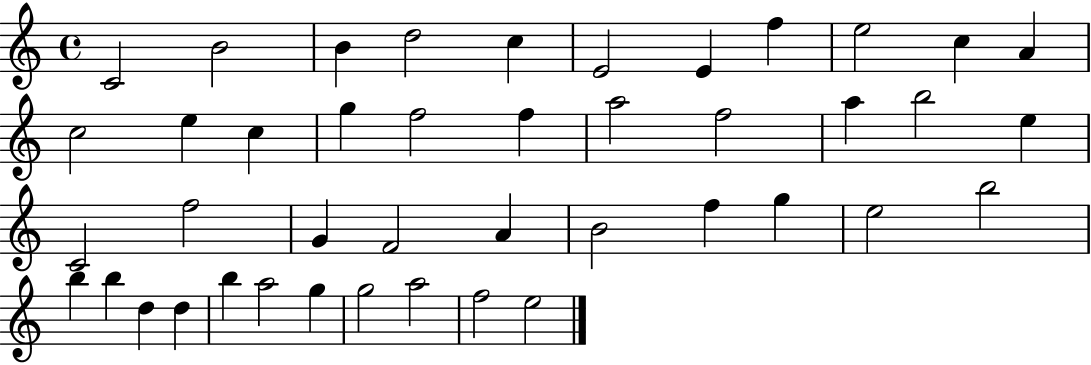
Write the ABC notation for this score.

X:1
T:
M:C
L:1/8
K:C
C4 B4 | B2 d4 c2 | E4 E2 f2 | e4 c2 A2 |
c4 e2 c2 | g2 f4 f2 | a4 f4 | a2 b4 e2 |
C4 f4 | G2 F4 A2 | B4 f2 g2 | e4 b4 |
b2 b2 d2 d2 | b2 a4 g2 | g4 a4 | f4 e4 |]